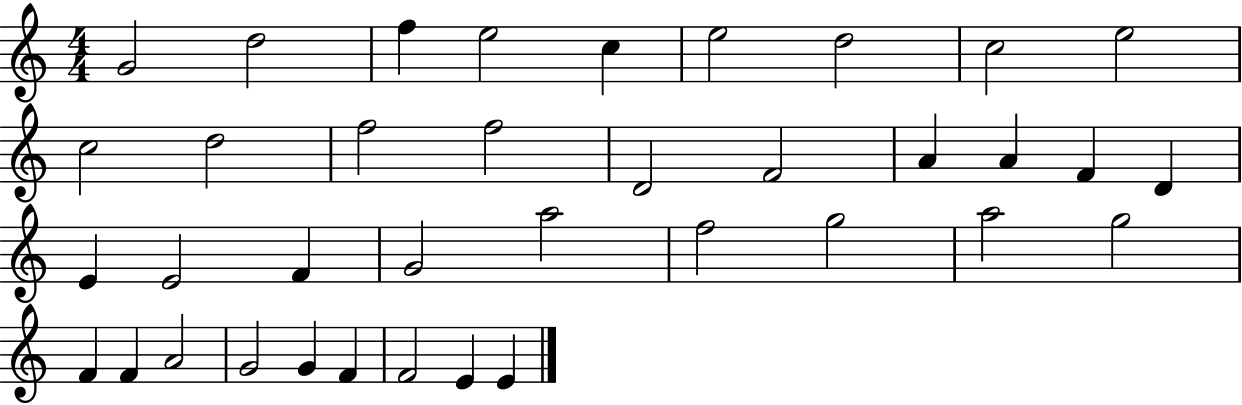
X:1
T:
M:4/4
L:1/8
K:C
G4 d4 | f2 e4 c2 | e4 d4 | c4 e4 |
c4 d4 | f4 f4 | D4 F4 | A2 A2 F2 D2 |
E2 E4 F2 | G4 a4 | f4 g4 | a4 g4 |
F2 F2 A4 | G4 G2 F2 | F4 E2 E2 |]